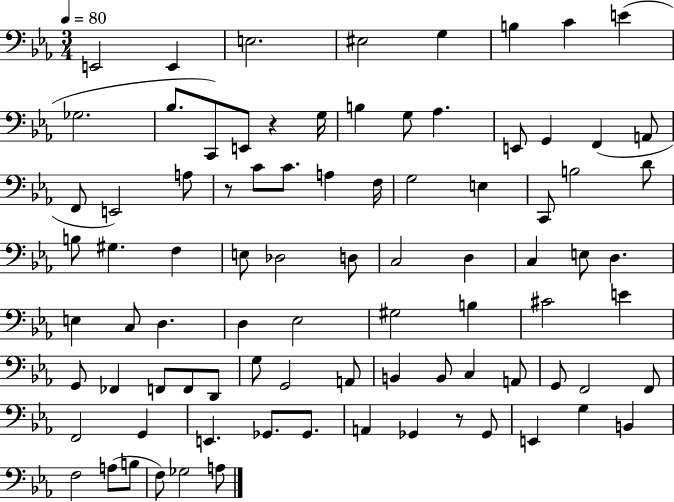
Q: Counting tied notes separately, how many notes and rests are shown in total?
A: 87